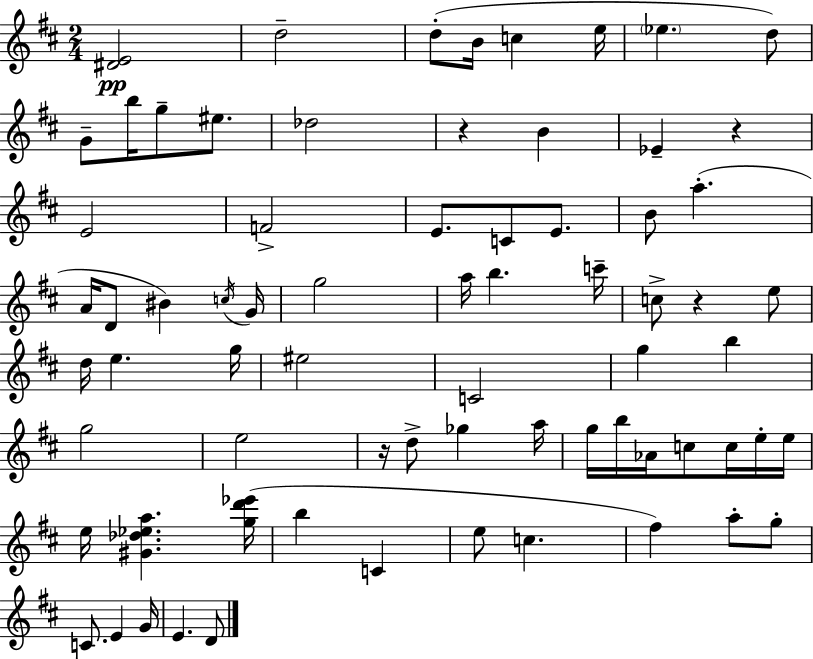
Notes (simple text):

[D#4,E4]/h D5/h D5/e B4/s C5/q E5/s Eb5/q. D5/e G4/e B5/s G5/e E#5/e. Db5/h R/q B4/q Eb4/q R/q E4/h F4/h E4/e. C4/e E4/e. B4/e A5/q. A4/s D4/e B#4/q {C5/s} G4/s G5/h A5/s B5/q. C6/s C5/e R/q E5/e D5/s E5/q. G5/s E#5/h C4/h G5/q B5/q G5/h E5/h R/s D5/e Gb5/q A5/s G5/s B5/s Ab4/s C5/e C5/s E5/s E5/s E5/s [G#4,Db5,Eb5,A5]/q. [G5,D6,Eb6]/s B5/q C4/q E5/e C5/q. F#5/q A5/e G5/e C4/e. E4/q G4/s E4/q. D4/e